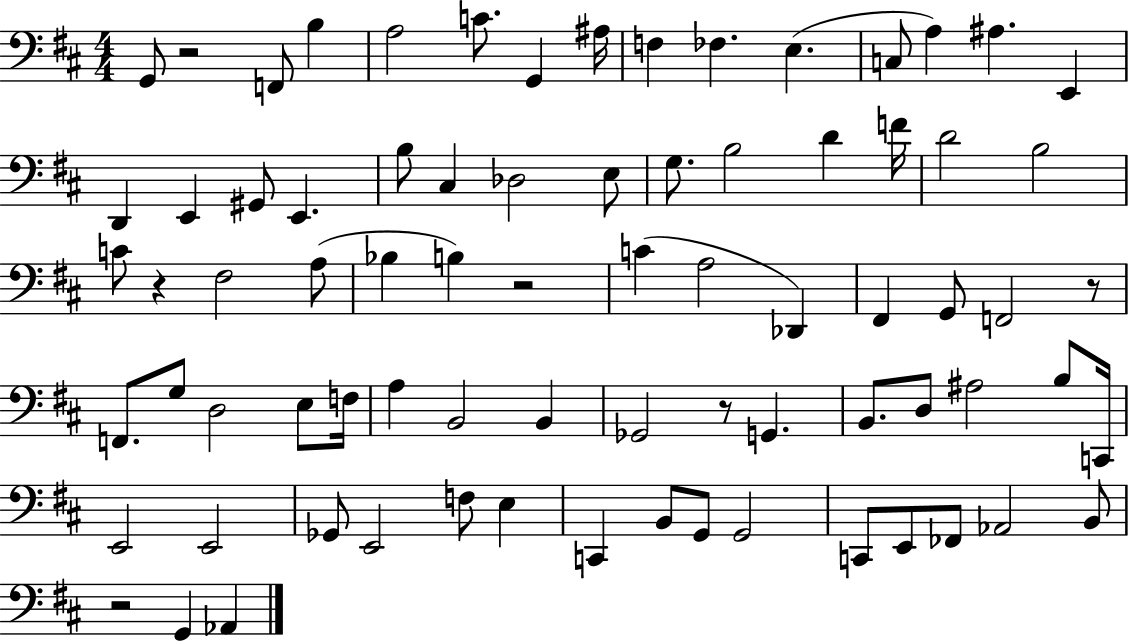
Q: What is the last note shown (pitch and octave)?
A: Ab2